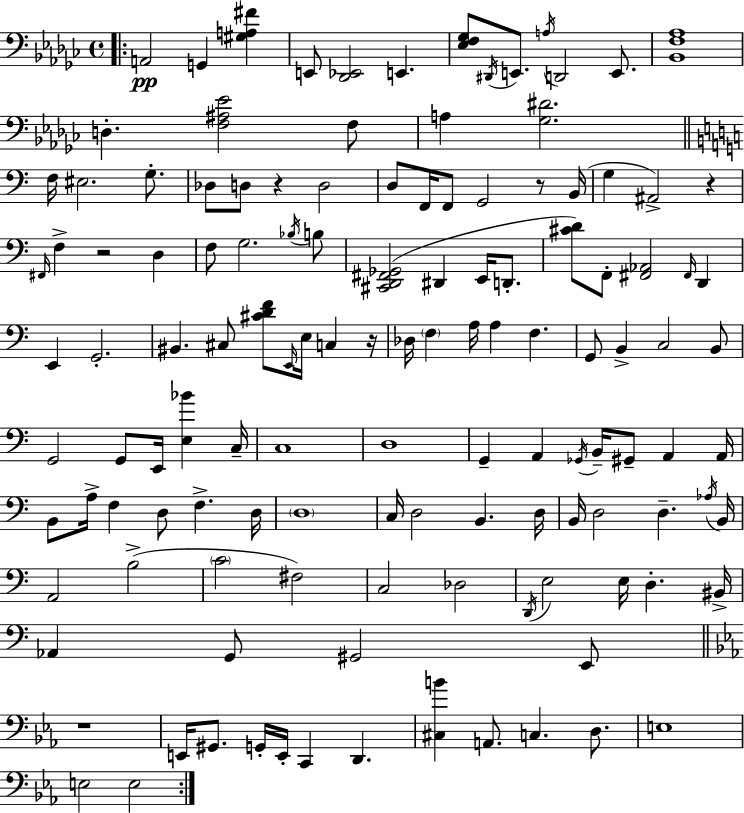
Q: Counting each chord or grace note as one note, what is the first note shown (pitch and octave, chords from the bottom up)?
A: A2